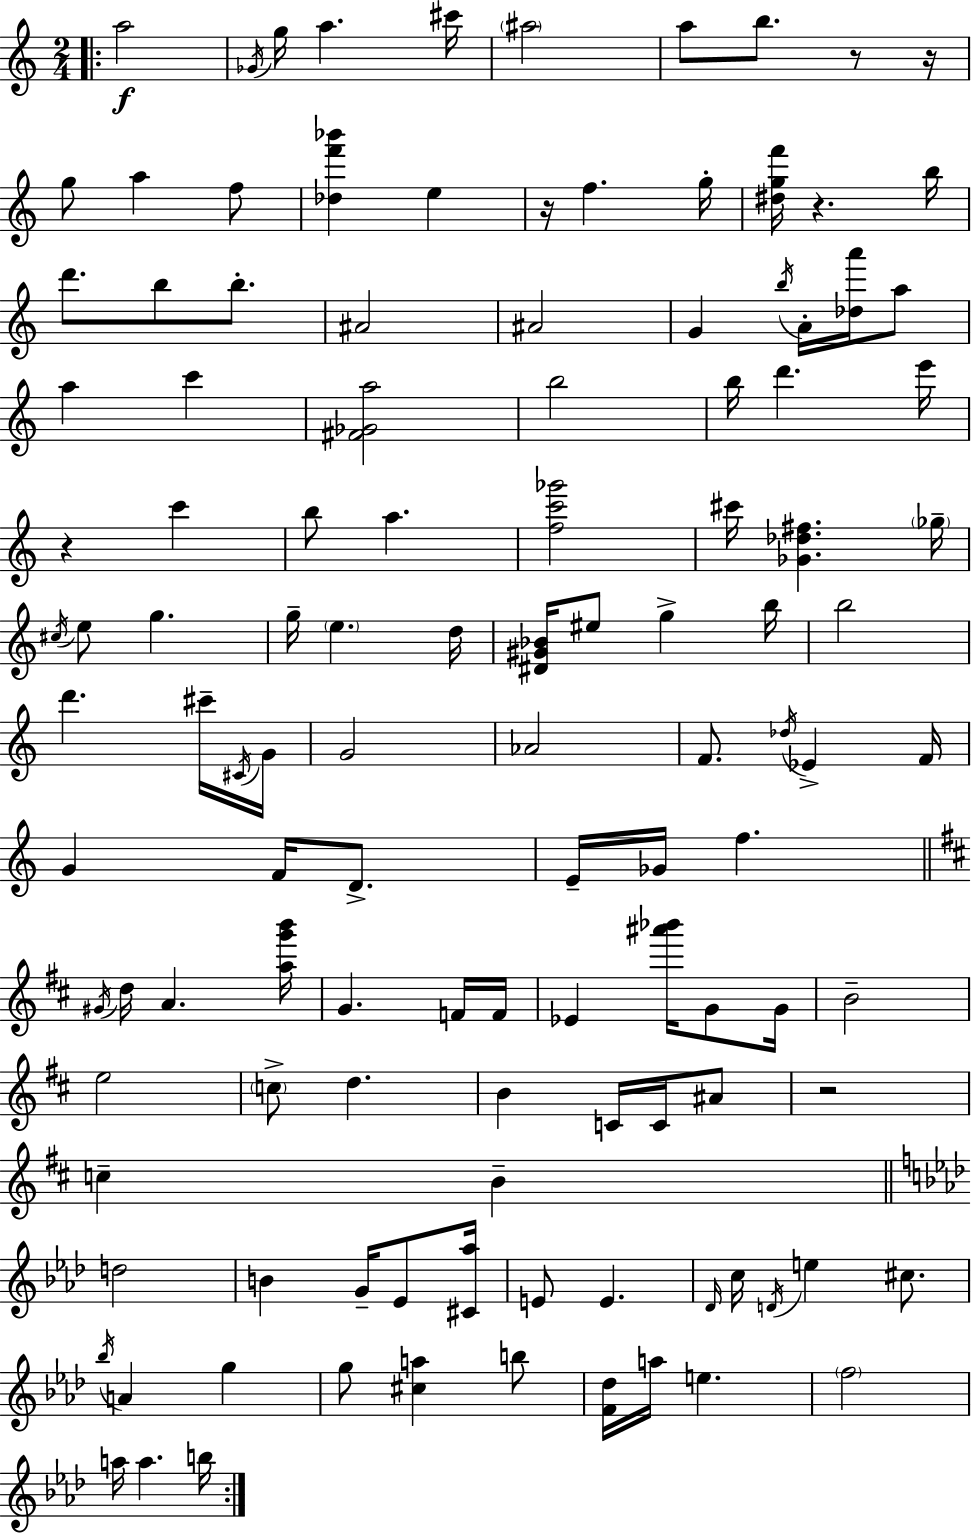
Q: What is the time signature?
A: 2/4